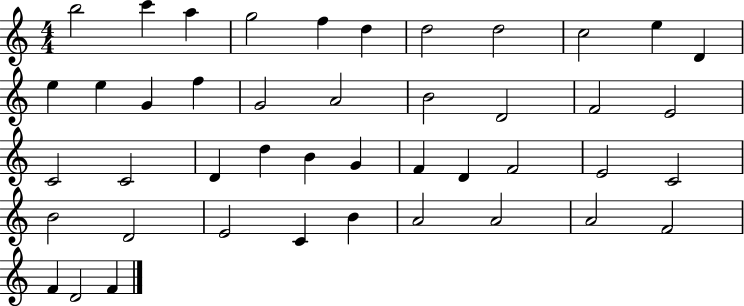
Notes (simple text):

B5/h C6/q A5/q G5/h F5/q D5/q D5/h D5/h C5/h E5/q D4/q E5/q E5/q G4/q F5/q G4/h A4/h B4/h D4/h F4/h E4/h C4/h C4/h D4/q D5/q B4/q G4/q F4/q D4/q F4/h E4/h C4/h B4/h D4/h E4/h C4/q B4/q A4/h A4/h A4/h F4/h F4/q D4/h F4/q